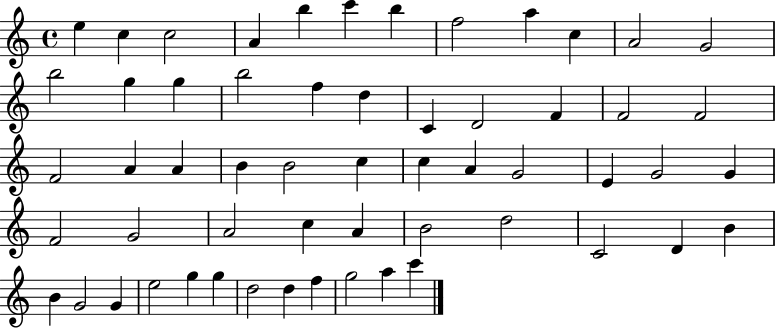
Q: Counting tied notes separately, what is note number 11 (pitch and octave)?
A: A4